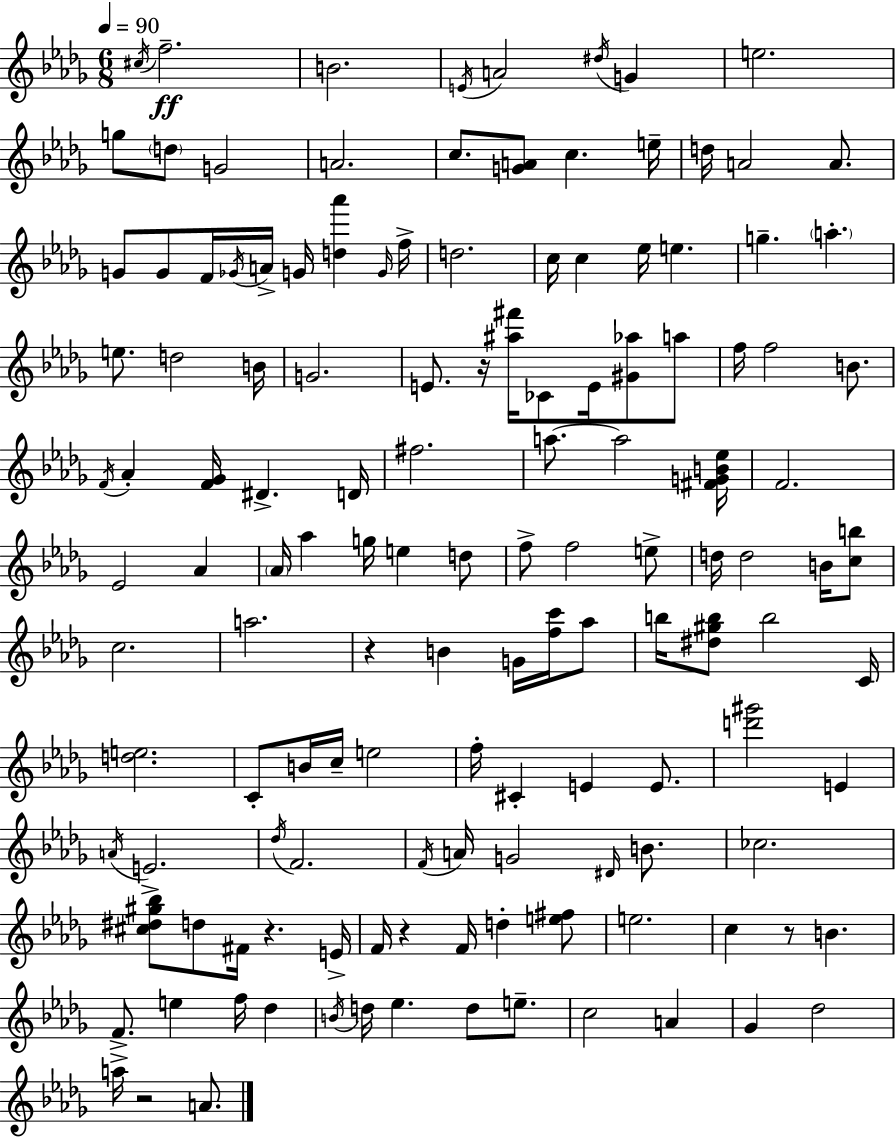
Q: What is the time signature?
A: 6/8